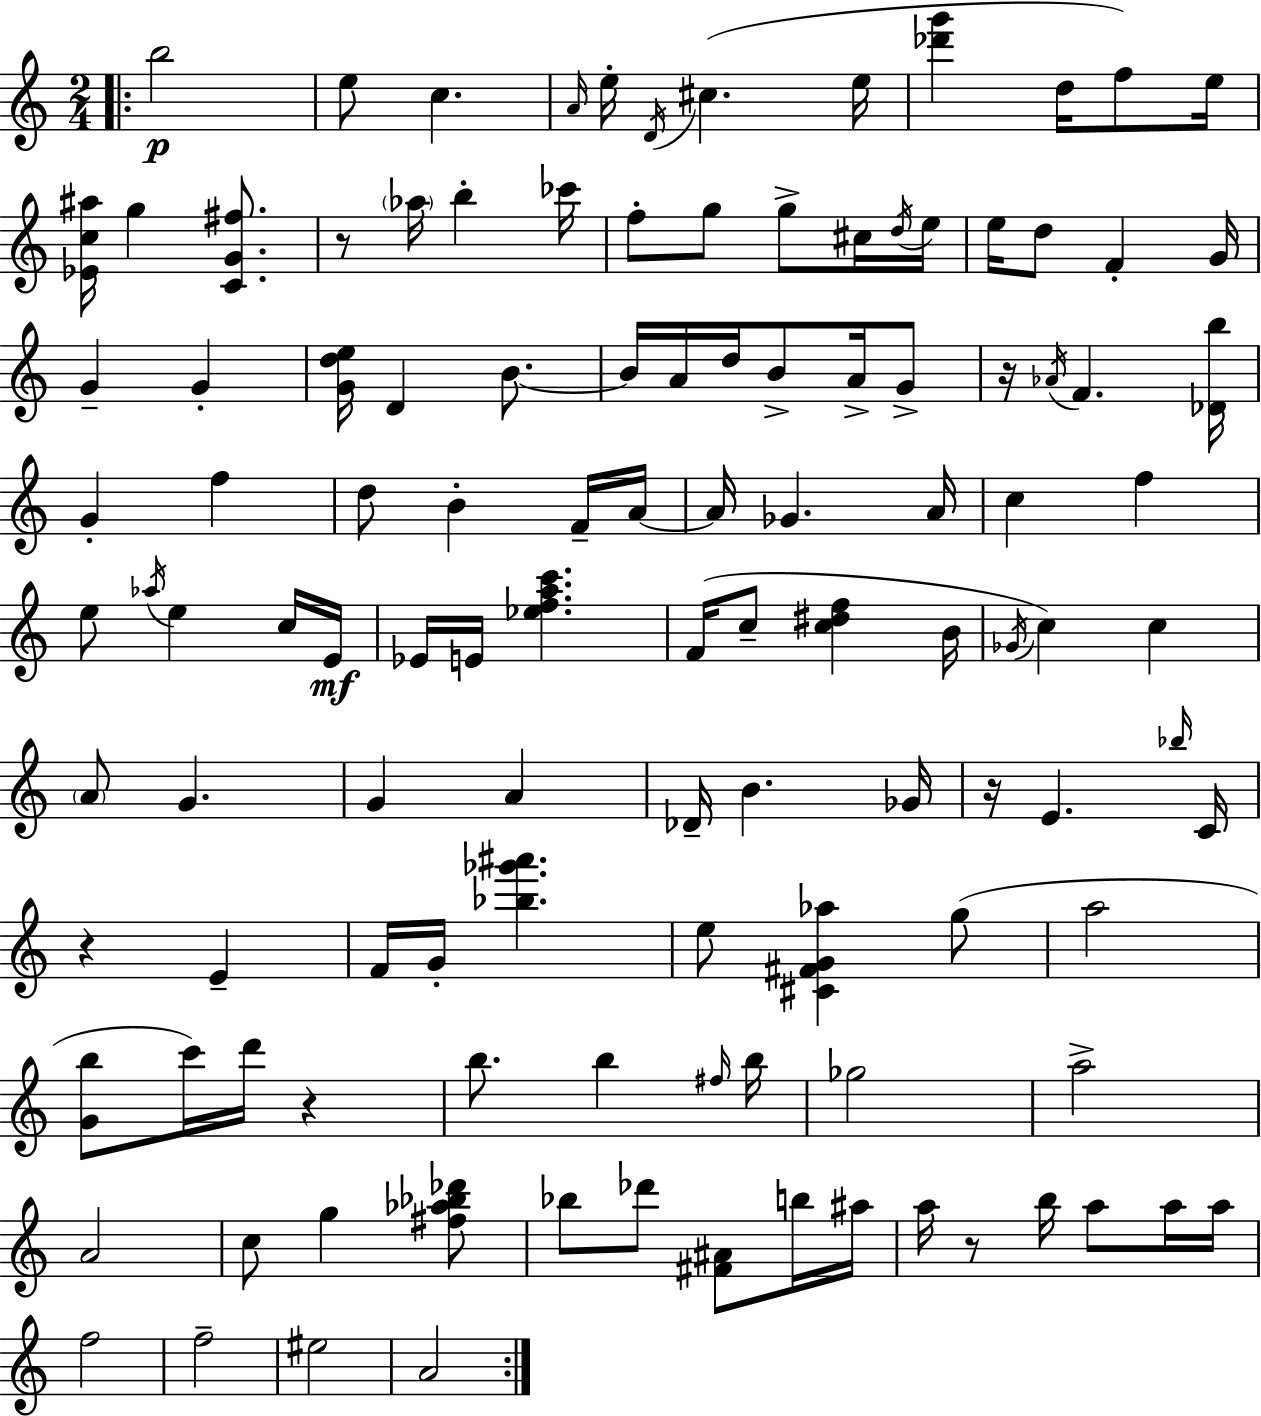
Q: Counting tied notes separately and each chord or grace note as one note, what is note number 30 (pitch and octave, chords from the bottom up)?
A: G4